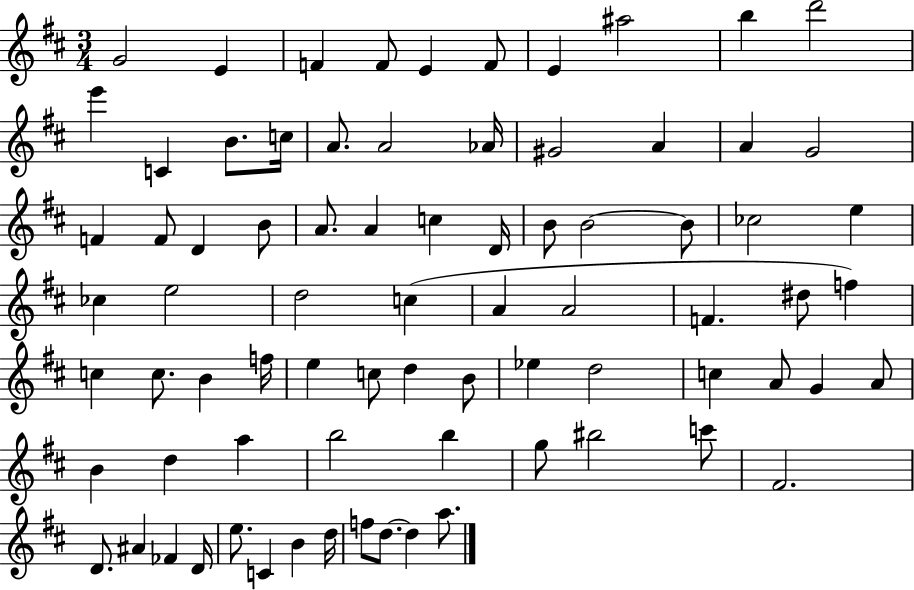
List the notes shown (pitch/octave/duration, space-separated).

G4/h E4/q F4/q F4/e E4/q F4/e E4/q A#5/h B5/q D6/h E6/q C4/q B4/e. C5/s A4/e. A4/h Ab4/s G#4/h A4/q A4/q G4/h F4/q F4/e D4/q B4/e A4/e. A4/q C5/q D4/s B4/e B4/h B4/e Cb5/h E5/q Cb5/q E5/h D5/h C5/q A4/q A4/h F4/q. D#5/e F5/q C5/q C5/e. B4/q F5/s E5/q C5/e D5/q B4/e Eb5/q D5/h C5/q A4/e G4/q A4/e B4/q D5/q A5/q B5/h B5/q G5/e B#5/h C6/e F#4/h. D4/e. A#4/q Fb4/q D4/s E5/e. C4/q B4/q D5/s F5/e D5/e. D5/q A5/e.